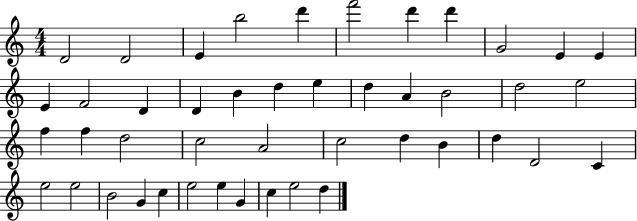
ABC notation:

X:1
T:
M:4/4
L:1/8
K:C
D4 D4 | E2 b4 d'2 | f'4 d'2 d'2 | G4 E2 E2 |
E2 F4 D2 | D2 B2 d2 e2 | d2 A2 B4 | d4 e4 |
f2 f2 d4 | c4 A4 | c4 d2 B2 | d2 D4 C2 |
e4 e4 | B4 G2 c2 | e4 e2 G2 | c2 e4 d2 |]